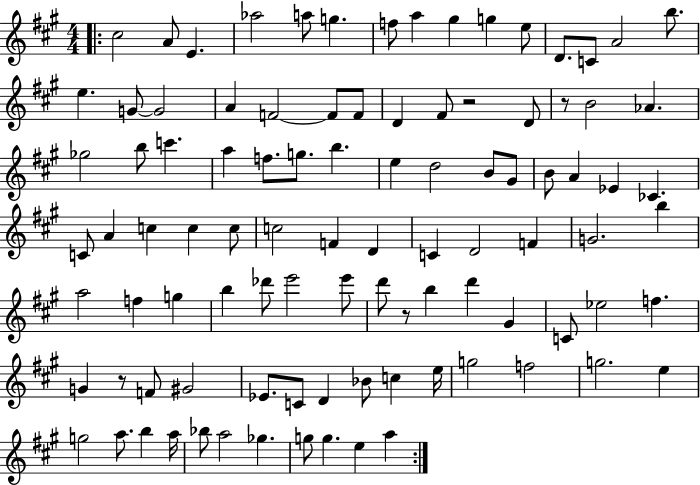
{
  \clef treble
  \numericTimeSignature
  \time 4/4
  \key a \major
  \repeat volta 2 { \bar ".|:" cis''2 a'8 e'4. | aes''2 a''8 g''4. | f''8 a''4 gis''4 g''4 e''8 | d'8. c'8 a'2 b''8. | \break e''4. g'8~ g'2 | a'4 f'2~ f'8 f'8 | d'4 fis'8 r2 d'8 | r8 b'2 aes'4. | \break ges''2 b''8 c'''4. | a''4 f''8. g''8. b''4. | e''4 d''2 b'8 gis'8 | b'8 a'4 ees'4 ces'4. | \break c'8 a'4 c''4 c''4 c''8 | c''2 f'4 d'4 | c'4 d'2 f'4 | g'2. b''4 | \break a''2 f''4 g''4 | b''4 des'''8 e'''2 e'''8 | d'''8 r8 b''4 d'''4 gis'4 | c'8 ees''2 f''4. | \break g'4 r8 f'8 gis'2 | ees'8. c'8 d'4 bes'8 c''4 e''16 | g''2 f''2 | g''2. e''4 | \break g''2 a''8. b''4 a''16 | bes''8 a''2 ges''4. | g''8 g''4. e''4 a''4 | }
}